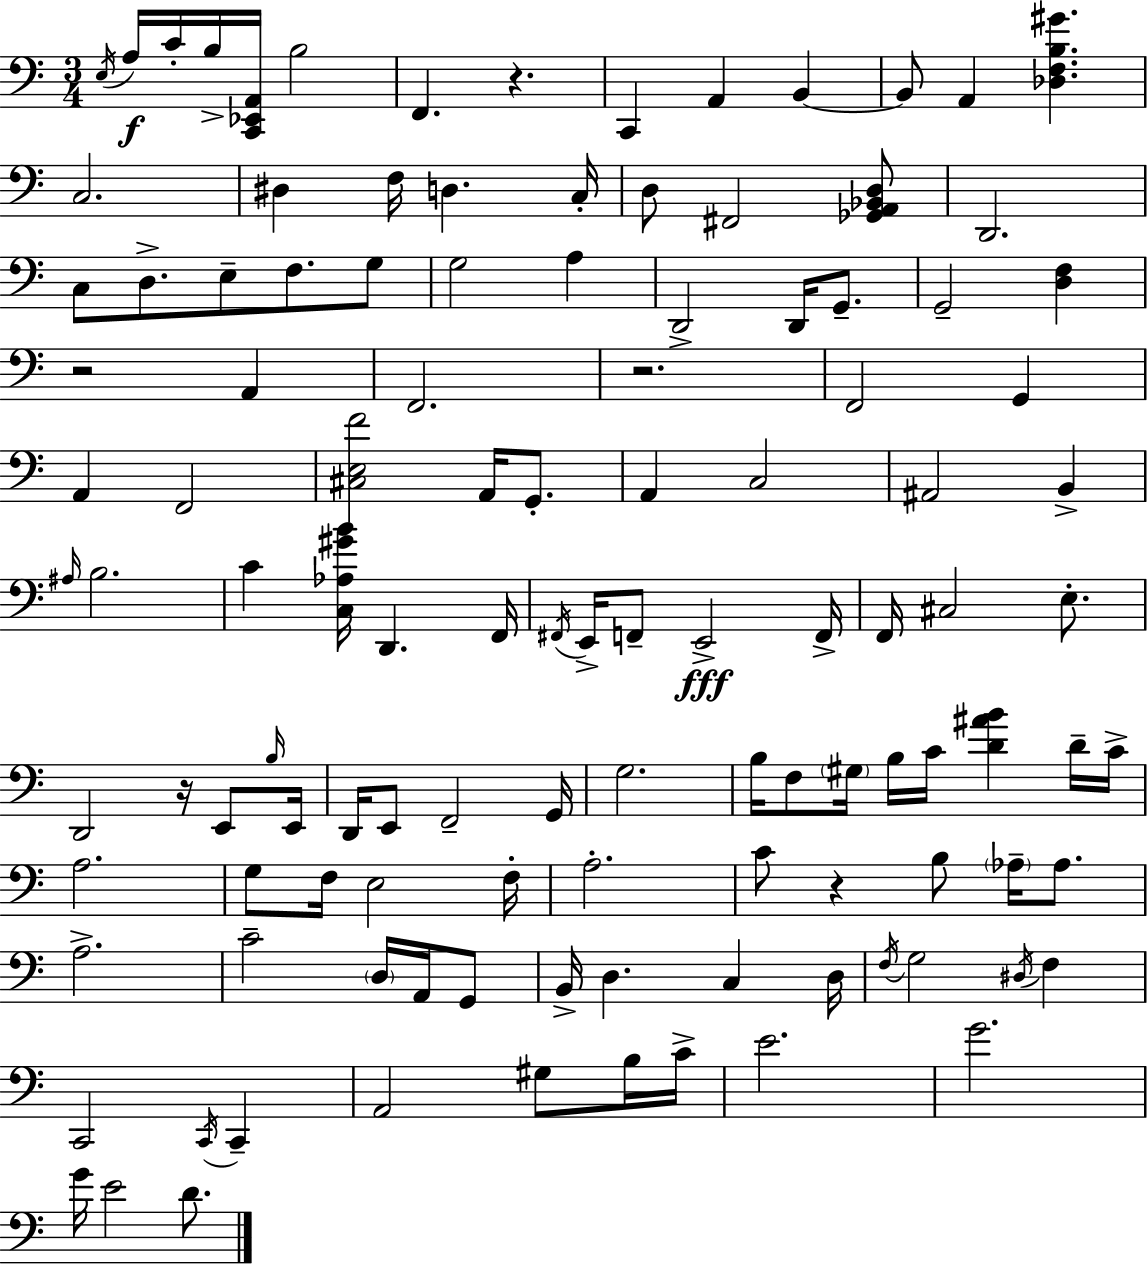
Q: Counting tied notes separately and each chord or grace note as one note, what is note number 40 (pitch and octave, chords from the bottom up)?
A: F2